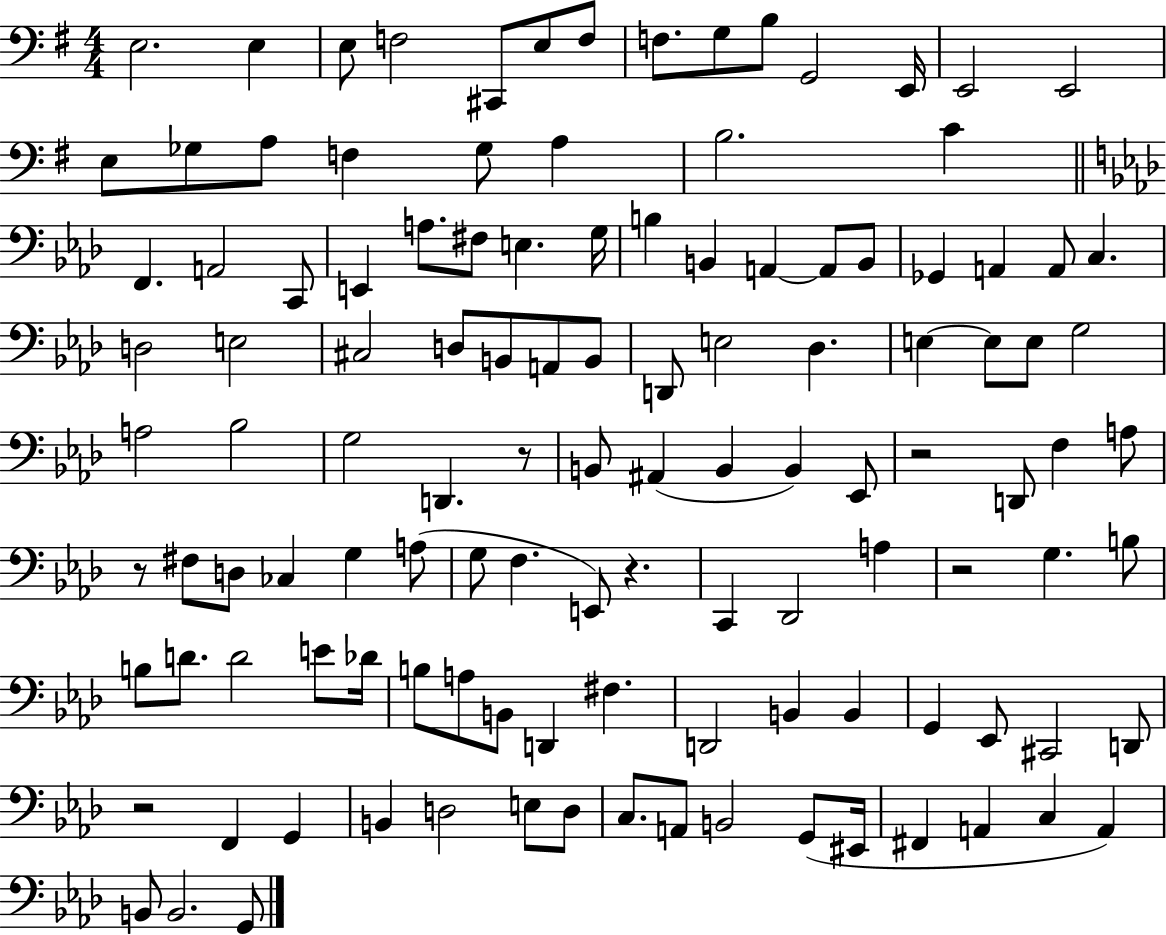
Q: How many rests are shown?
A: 6